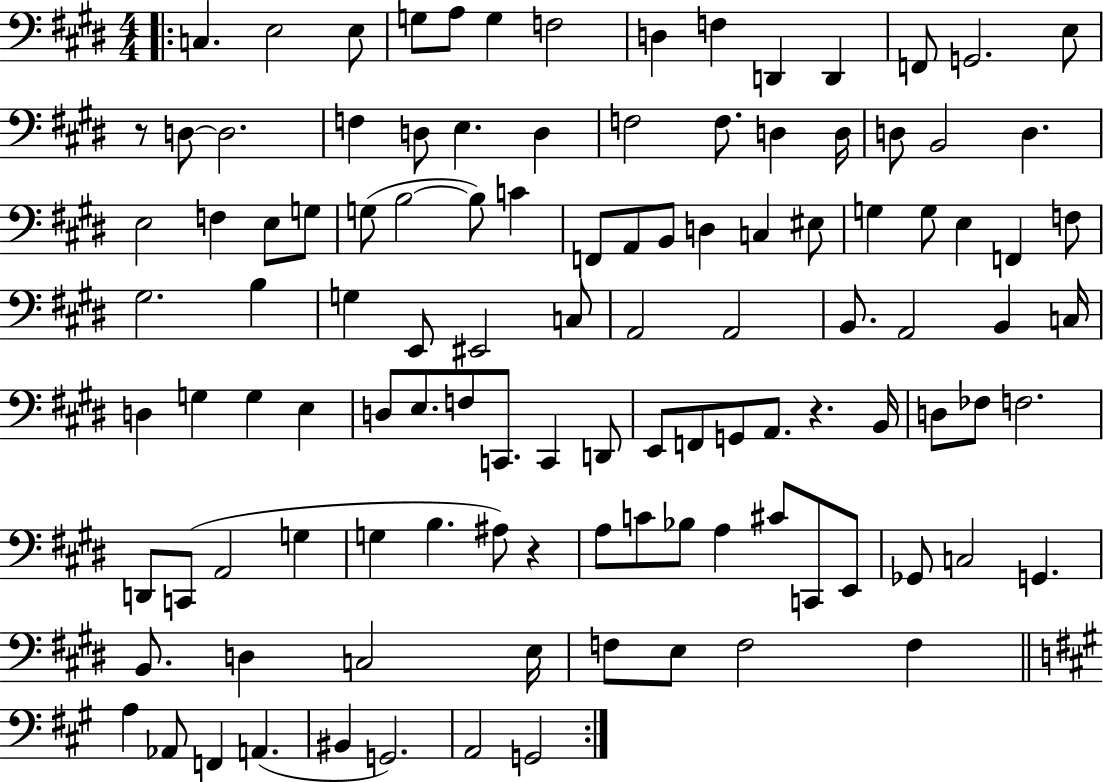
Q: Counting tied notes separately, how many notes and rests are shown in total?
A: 112